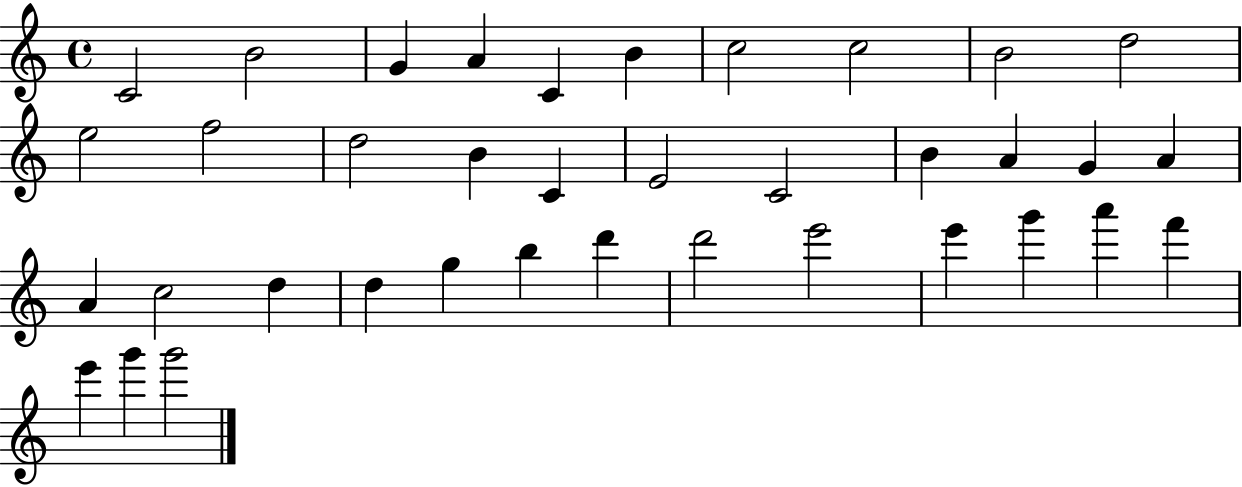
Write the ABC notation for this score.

X:1
T:
M:C
L:1/8
K:C
C4 B4 | G2 A2 C2 B2 | c4 c4 | B4 d4 |
e4 f4 | d4 B2 C2 | E4 C4 | B2 A2 G2 A2 |
A2 c4 d2 | d2 g2 b2 d'2 | d'4 e'4 | e'2 g'2 a'2 f'2 |
e'2 g'2 g'4 |]